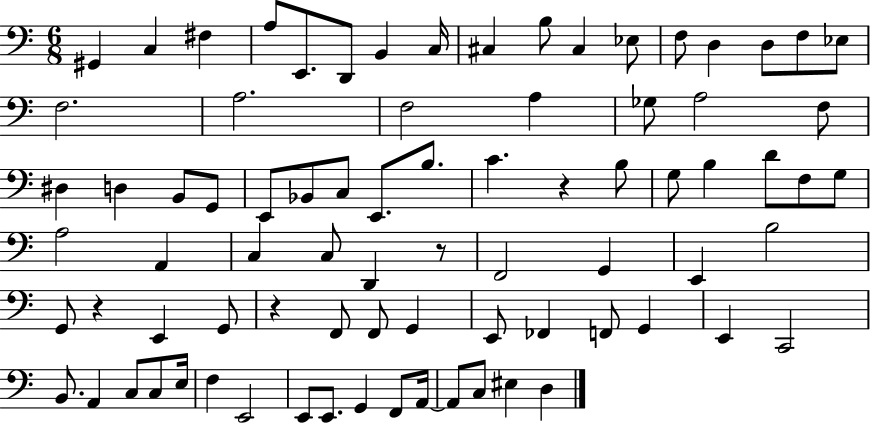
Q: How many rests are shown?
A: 4